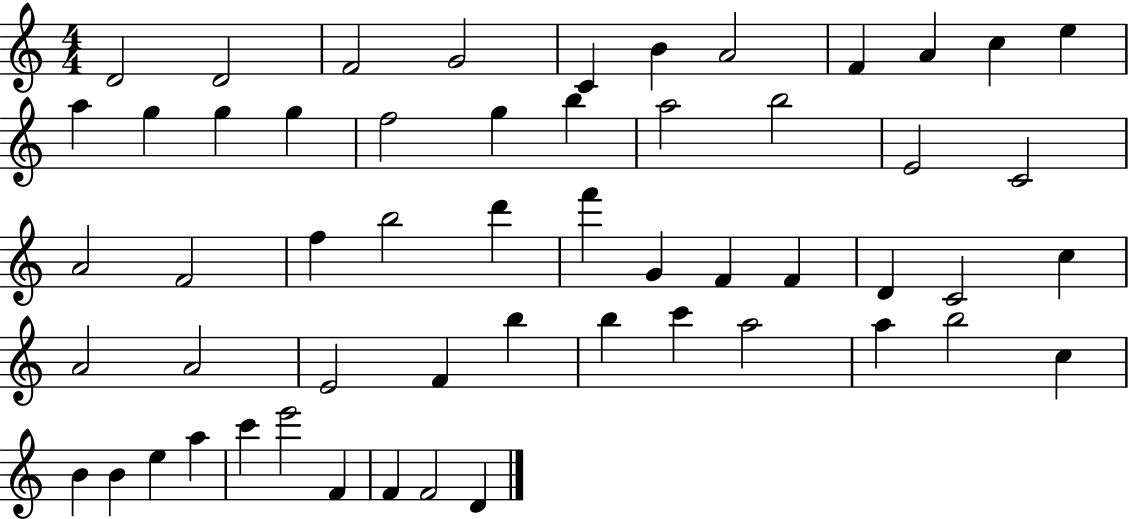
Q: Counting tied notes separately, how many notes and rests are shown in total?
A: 55